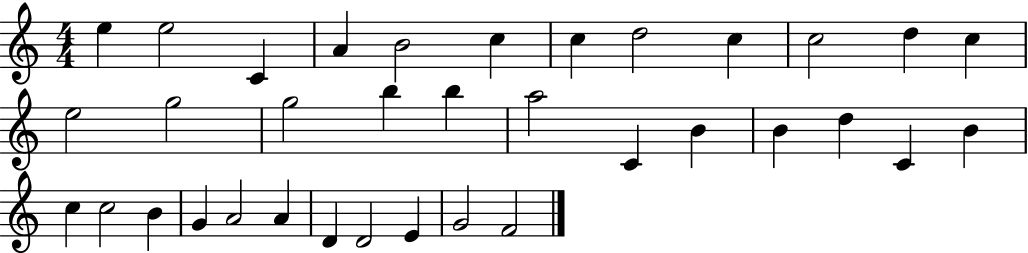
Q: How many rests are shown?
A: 0